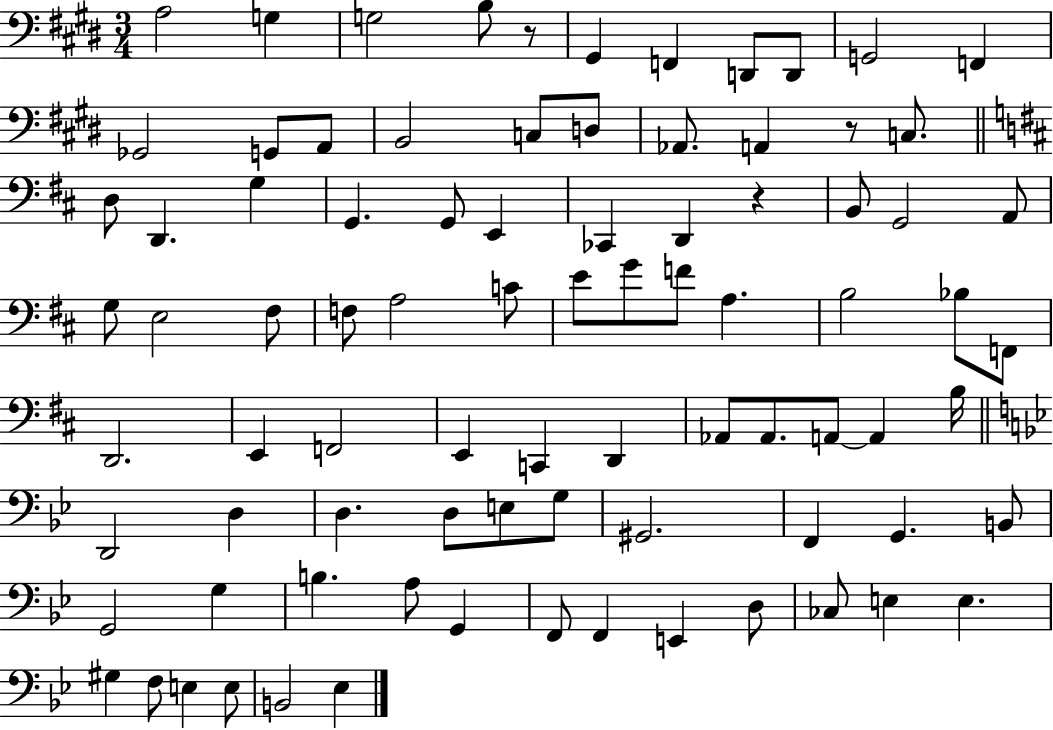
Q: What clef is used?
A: bass